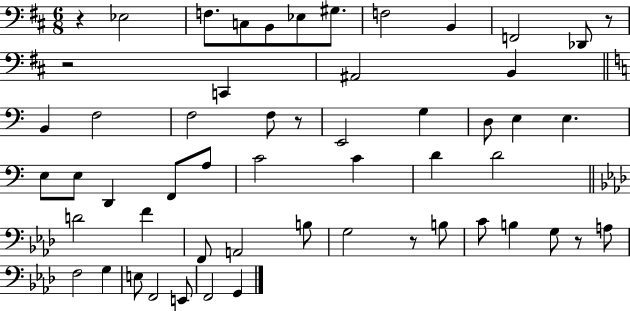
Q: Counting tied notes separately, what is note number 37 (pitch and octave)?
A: G3